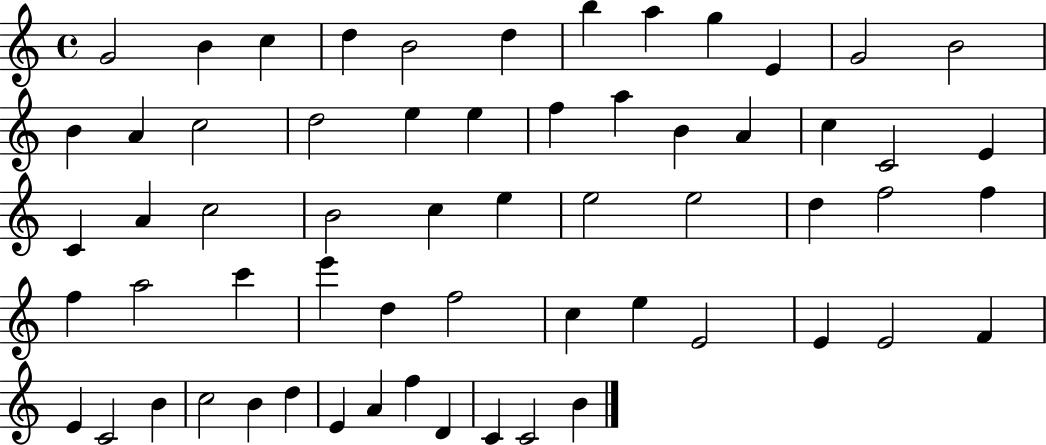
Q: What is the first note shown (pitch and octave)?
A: G4